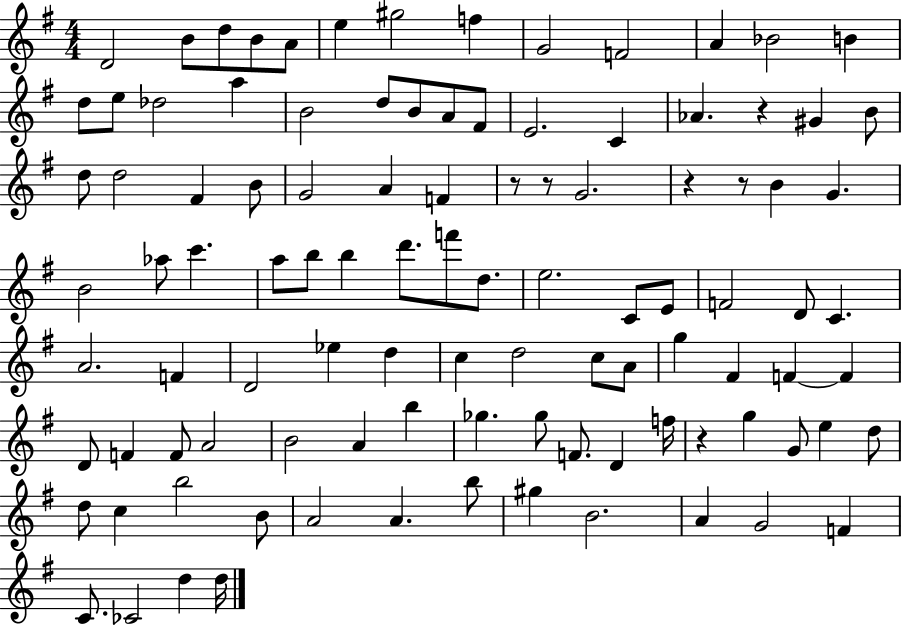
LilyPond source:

{
  \clef treble
  \numericTimeSignature
  \time 4/4
  \key g \major
  d'2 b'8 d''8 b'8 a'8 | e''4 gis''2 f''4 | g'2 f'2 | a'4 bes'2 b'4 | \break d''8 e''8 des''2 a''4 | b'2 d''8 b'8 a'8 fis'8 | e'2. c'4 | aes'4. r4 gis'4 b'8 | \break d''8 d''2 fis'4 b'8 | g'2 a'4 f'4 | r8 r8 g'2. | r4 r8 b'4 g'4. | \break b'2 aes''8 c'''4. | a''8 b''8 b''4 d'''8. f'''8 d''8. | e''2. c'8 e'8 | f'2 d'8 c'4. | \break a'2. f'4 | d'2 ees''4 d''4 | c''4 d''2 c''8 a'8 | g''4 fis'4 f'4~ f'4 | \break d'8 f'4 f'8 a'2 | b'2 a'4 b''4 | ges''4. ges''8 f'8. d'4 f''16 | r4 g''4 g'8 e''4 d''8 | \break d''8 c''4 b''2 b'8 | a'2 a'4. b''8 | gis''4 b'2. | a'4 g'2 f'4 | \break c'8. ces'2 d''4 d''16 | \bar "|."
}